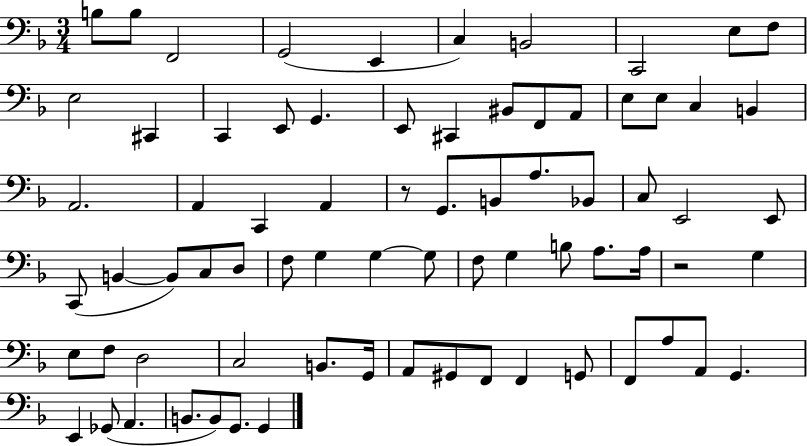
{
  \clef bass
  \numericTimeSignature
  \time 3/4
  \key f \major
  b8 b8 f,2 | g,2( e,4 | c4) b,2 | c,2 e8 f8 | \break e2 cis,4 | c,4 e,8 g,4. | e,8 cis,4 bis,8 f,8 a,8 | e8 e8 c4 b,4 | \break a,2. | a,4 c,4 a,4 | r8 g,8. b,8 a8. bes,8 | c8 e,2 e,8 | \break c,8( b,4~ b,8) c8 d8 | f8 g4 g4~ g8 | f8 g4 b8 a8. a16 | r2 g4 | \break e8 f8 d2 | c2 b,8. g,16 | a,8 gis,8 f,8 f,4 g,8 | f,8 a8 a,8 g,4. | \break e,4 ges,8( a,4. | b,8. b,8) g,8. g,4 | \bar "|."
}